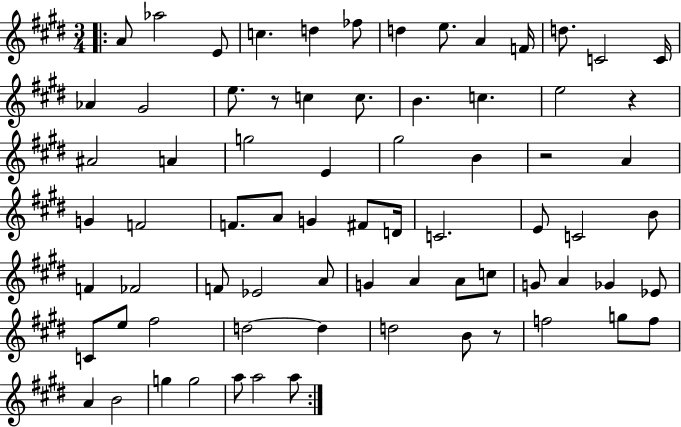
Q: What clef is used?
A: treble